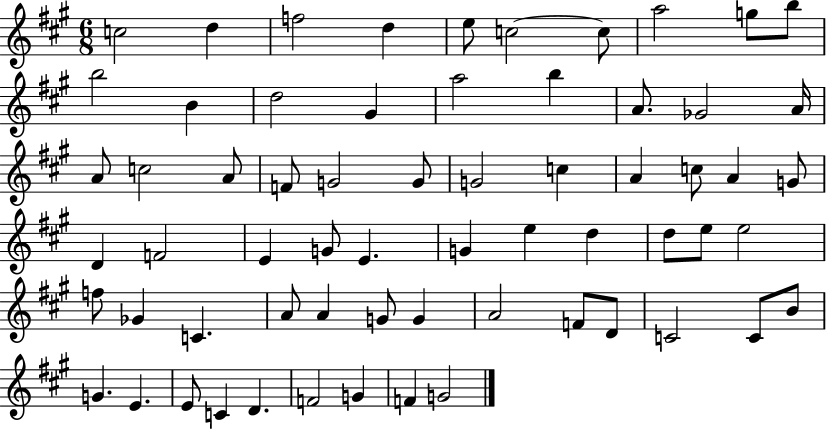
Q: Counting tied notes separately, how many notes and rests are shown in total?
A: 64